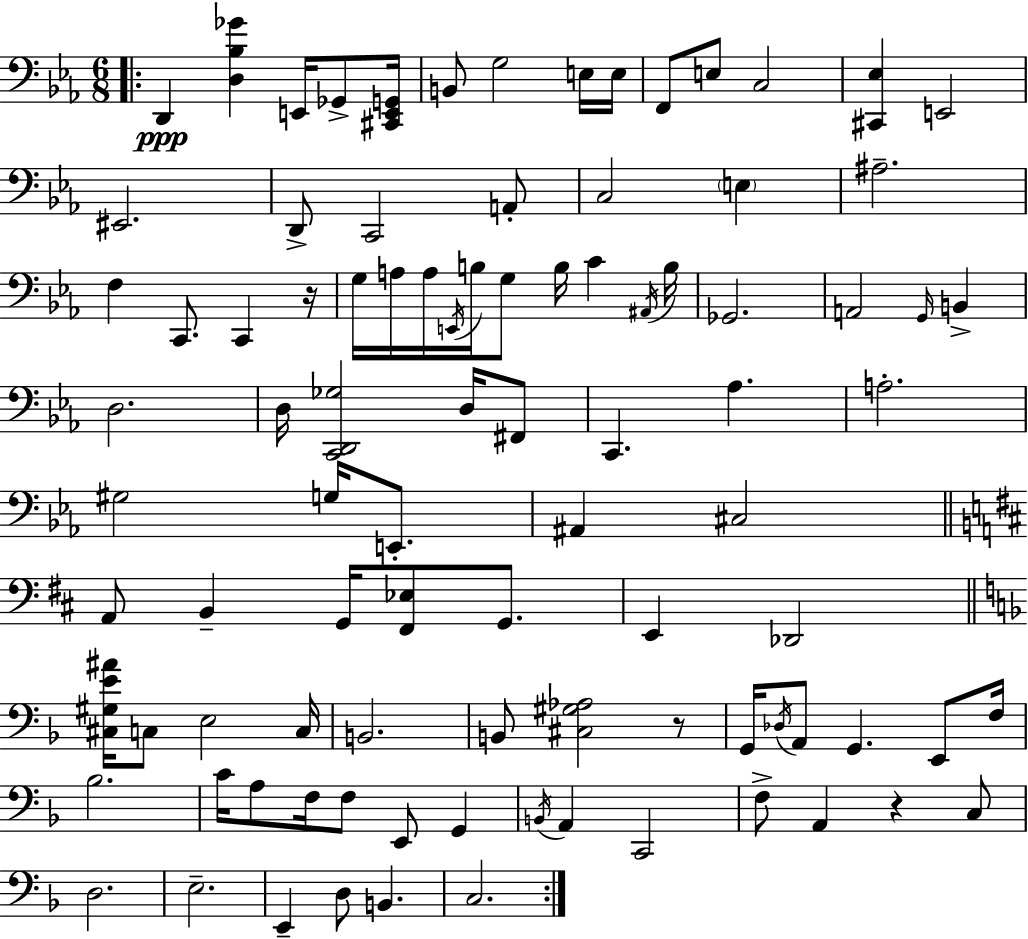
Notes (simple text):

D2/q [D3,Bb3,Gb4]/q E2/s Gb2/e [C#2,E2,G2]/s B2/e G3/h E3/s E3/s F2/e E3/e C3/h [C#2,Eb3]/q E2/h E#2/h. D2/e C2/h A2/e C3/h E3/q A#3/h. F3/q C2/e. C2/q R/s G3/s A3/s A3/s {E2/s} B3/s G3/e B3/s C4/q {A#2/s} B3/s Gb2/h. A2/h {G2/s} B2/q D3/h. D3/s [C2,D2,Gb3]/h D3/s F#2/e C2/q. Ab3/q. A3/h. G#3/h G3/s E2/e. A#2/q C#3/h A2/e B2/q G2/s [F#2,Eb3]/e G2/e. E2/q Db2/h [C#3,G#3,E4,A#4]/s C3/e E3/h C3/s B2/h. B2/e [C#3,G#3,Ab3]/h R/e G2/s {Db3/s} A2/e G2/q. E2/e F3/s Bb3/h. C4/s A3/e F3/s F3/e E2/e G2/q {B2/s} A2/q C2/h F3/e A2/q R/q C3/e D3/h. E3/h. E2/q D3/e B2/q. C3/h.